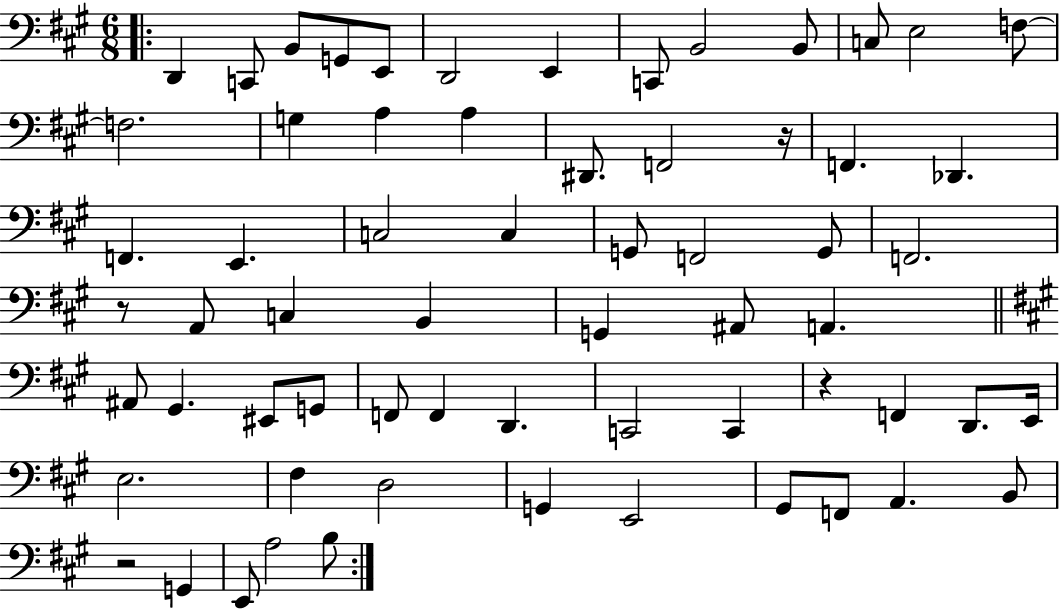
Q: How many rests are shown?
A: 4